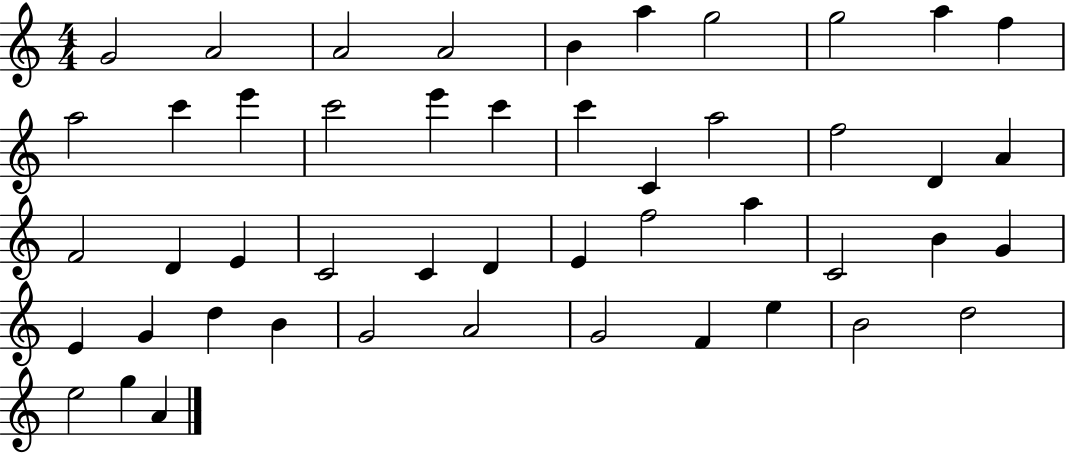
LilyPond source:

{
  \clef treble
  \numericTimeSignature
  \time 4/4
  \key c \major
  g'2 a'2 | a'2 a'2 | b'4 a''4 g''2 | g''2 a''4 f''4 | \break a''2 c'''4 e'''4 | c'''2 e'''4 c'''4 | c'''4 c'4 a''2 | f''2 d'4 a'4 | \break f'2 d'4 e'4 | c'2 c'4 d'4 | e'4 f''2 a''4 | c'2 b'4 g'4 | \break e'4 g'4 d''4 b'4 | g'2 a'2 | g'2 f'4 e''4 | b'2 d''2 | \break e''2 g''4 a'4 | \bar "|."
}